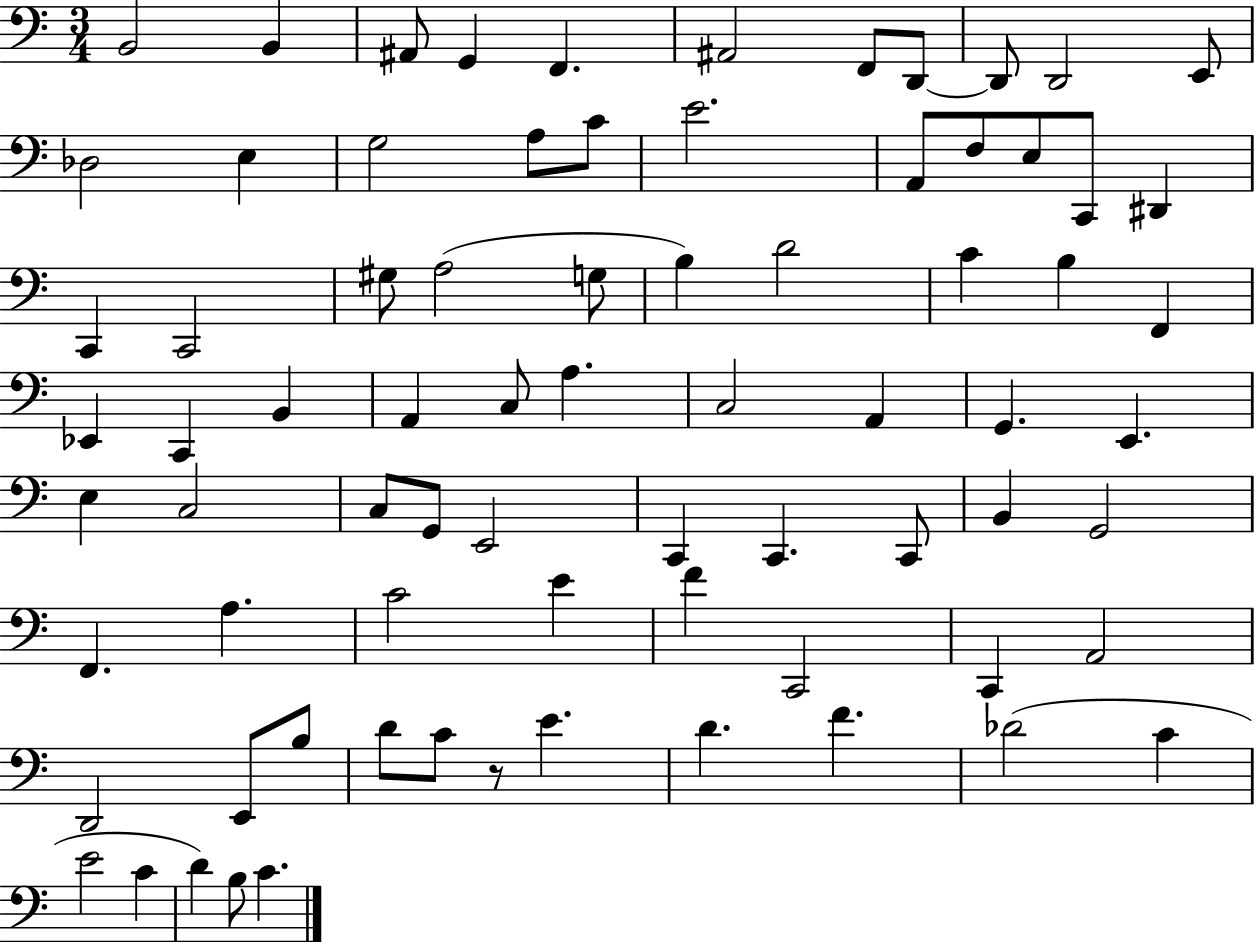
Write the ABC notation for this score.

X:1
T:
M:3/4
L:1/8
K:C clef=bass
B,,4 B,,2 | ^A,, G,,2 F,,3 | ^A,,4 F,, D,,- | D,, D,,4 E,, |
_D,4 E,2 | G,4 A, C | E6 | A,, F, E, C,, ^D,,2 |
C,,2 C,,4 | ^G, (A,4 =G, | B,2) D4 | C2 B,2 F,,2 |
_E,,2 C,,2 B,,2 | A,,2 C, A,3 | C,4 A,,2 | G,,3 E,,3 |
E,2 C,4 | C, G,, E,,4 | C,,2 C,,3 C,, | B,,2 G,,4 |
F,,3 A,3 | C4 E2 | F2 C,,4 | C,,2 A,,4 |
D,,4 E,, B, | D C z E3 | D3 F3 | (_D4 C2 |
E4 C2 | D2) B, C3 |]